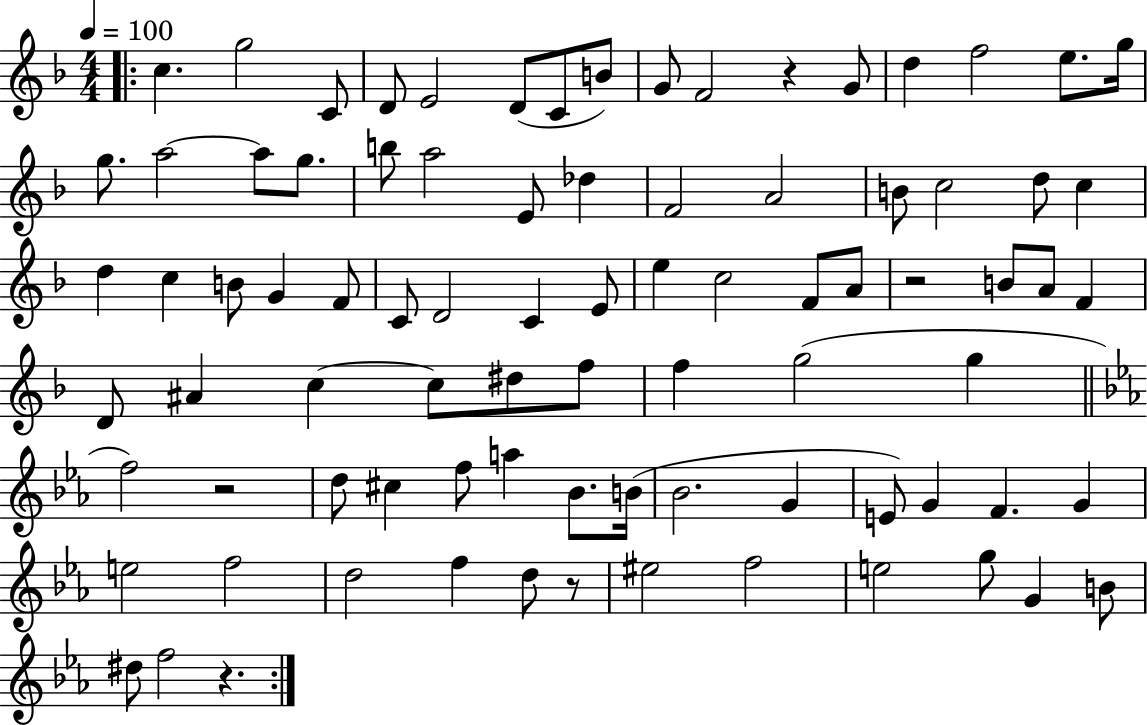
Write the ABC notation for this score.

X:1
T:
M:4/4
L:1/8
Q:1/4=100
K:F
|: c3 g4 C | D E4 (D C =B) | G F4 z2 G | d2 f4 e3/2 g/2 |
g3/2 a4- a g3/2 | =b a4 E _d2 | F4 A4 | =B c4 d c2 |
d2 c2 =B G2 F | C D4 C2 E | e2 c4 F A | z4 =B A F2 |
D ^A2 c2- c ^d f | f2 (g4 g2 ||
K:Cm
f4) z4 | d ^c2 f =a2 B3/2 (=B/2 | B6 G2 | =E) G2 F3 G2 |
=e4 f4 | d4 f2 d z | ^e4 f4 | =e4 g G2 =B |
^d f4 z3 :|